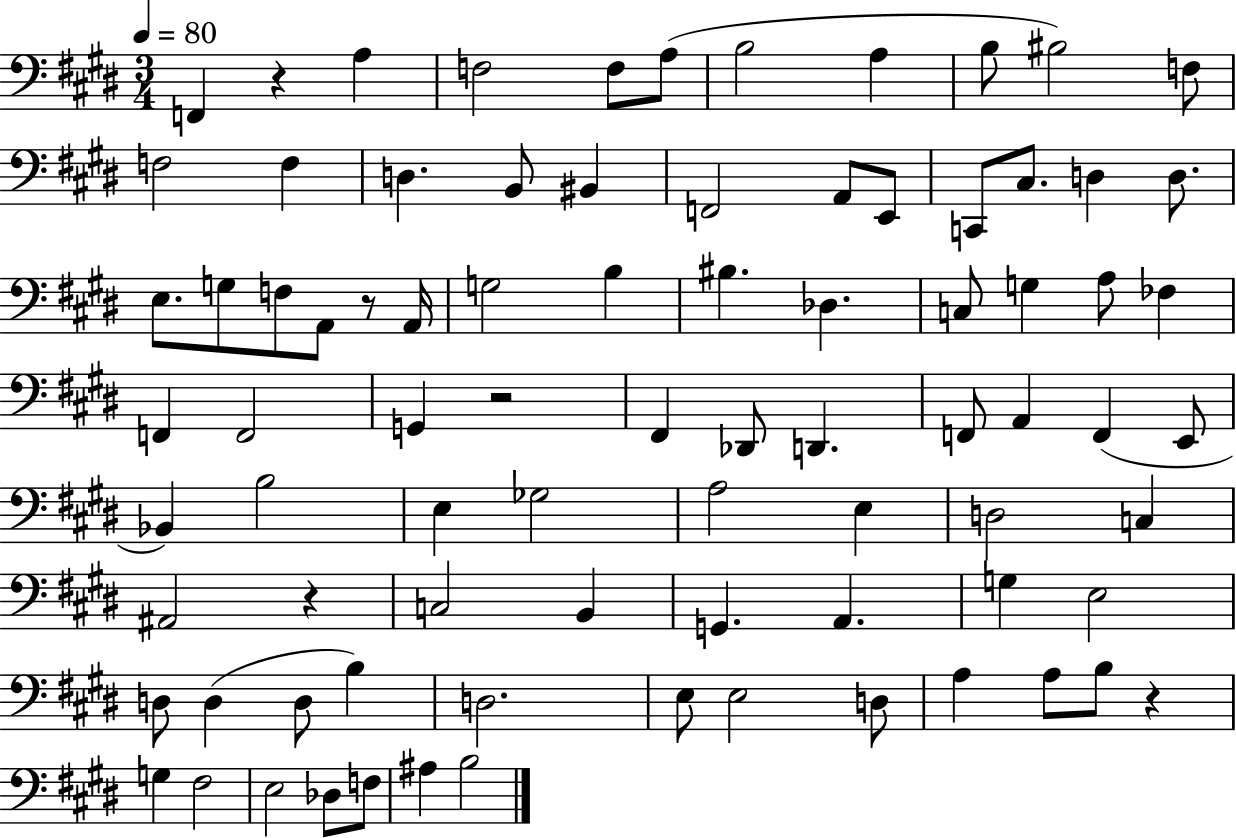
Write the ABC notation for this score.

X:1
T:
M:3/4
L:1/8
Q:1/4=80
K:E clef=bass
=F,,2 z2 A,2 | =F,4 =F, (A, | B,4 A,2 | B, ^B,4) =F, |
=F,4 =F,2 | =D,3 B,, ^B,,2 | =F,,4 A,, E,, | =C,, ^C,3/2 =D,2 =D,3/2 |
E,3/2 =G, =F, A,, z A,,/2 | =G,4 B,2 | ^B,3 _D,3 | =C, =G,2 A, _F,2 |
=F,,2 =F,,4 | =G,,2 z4 | F,,2 _D,, =D,,3 | =F,, A,,2 (=F,,2 E,, |
_B,,2) =B,4 | E,2 _G,4 | A,4 E,2 | =D,4 =C,2 |
^A,,4 z2 | =C,4 B,,2 | =G,,3 A,,3 | =G,2 E,4 |
=D, (=D,2 =D, B,2) | =D,6 | E, E,4 =D, | A,2 A, B, z2 |
=G,2 F,4 | E,4 _D, =F, | ^A,2 B,4 |]